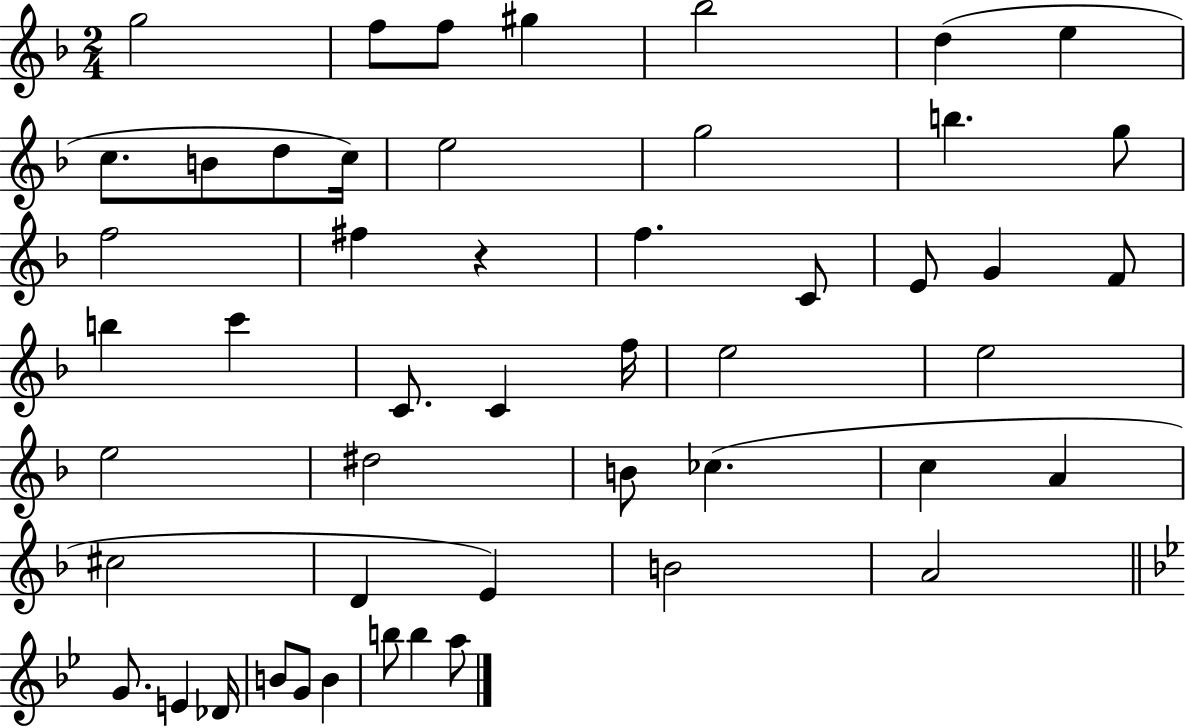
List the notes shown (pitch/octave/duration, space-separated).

G5/h F5/e F5/e G#5/q Bb5/h D5/q E5/q C5/e. B4/e D5/e C5/s E5/h G5/h B5/q. G5/e F5/h F#5/q R/q F5/q. C4/e E4/e G4/q F4/e B5/q C6/q C4/e. C4/q F5/s E5/h E5/h E5/h D#5/h B4/e Cb5/q. C5/q A4/q C#5/h D4/q E4/q B4/h A4/h G4/e. E4/q Db4/s B4/e G4/e B4/q B5/e B5/q A5/e